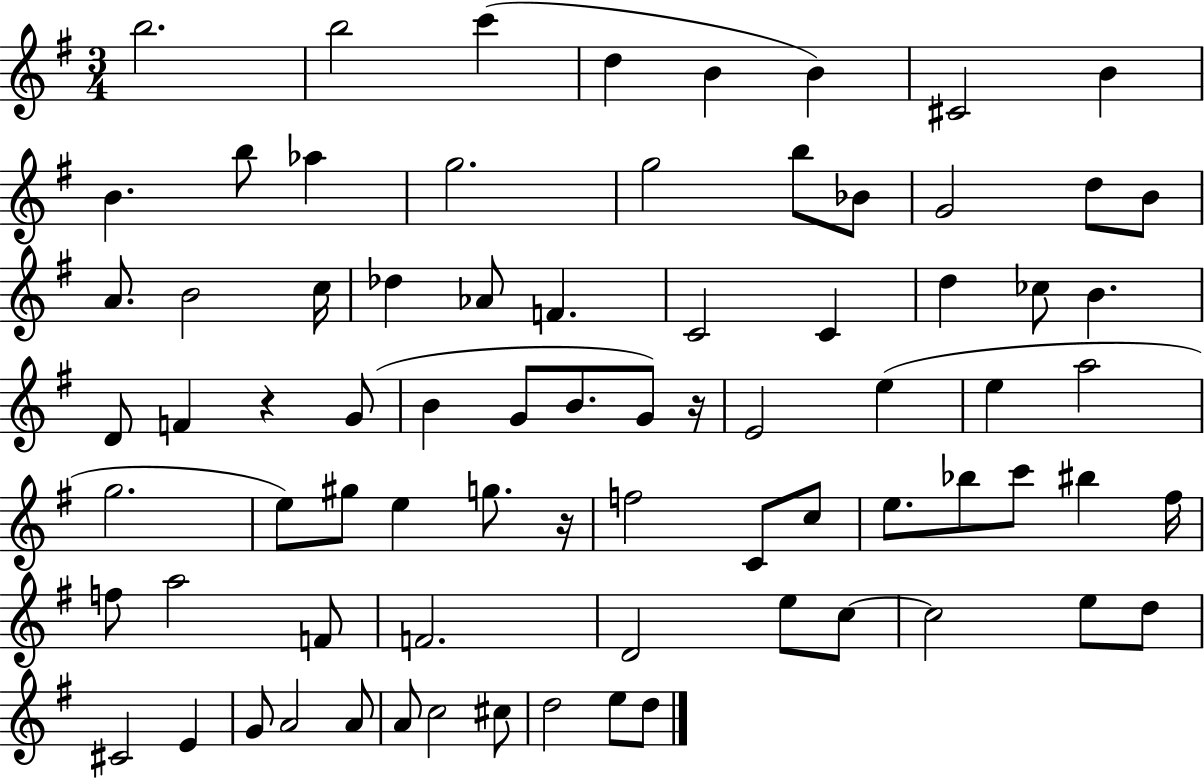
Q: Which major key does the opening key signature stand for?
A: G major